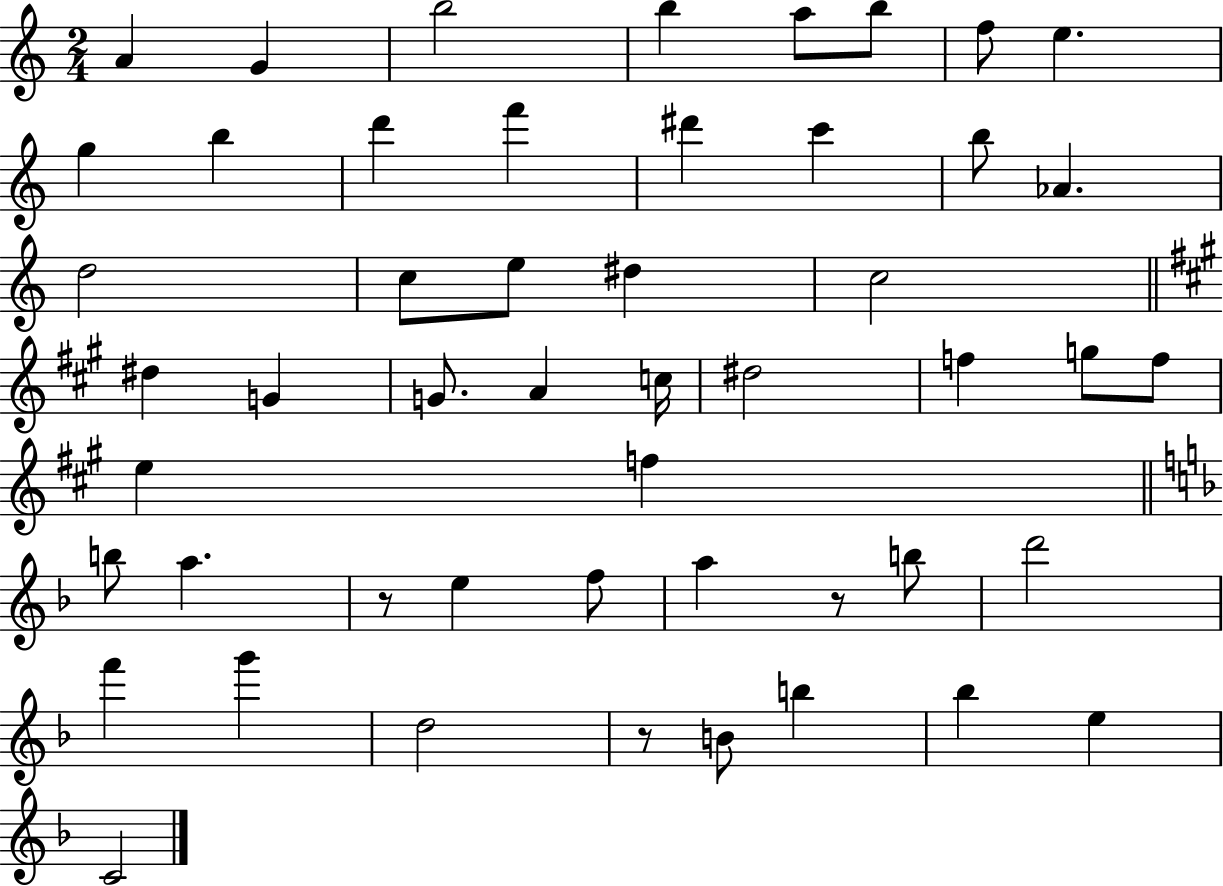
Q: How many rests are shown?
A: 3